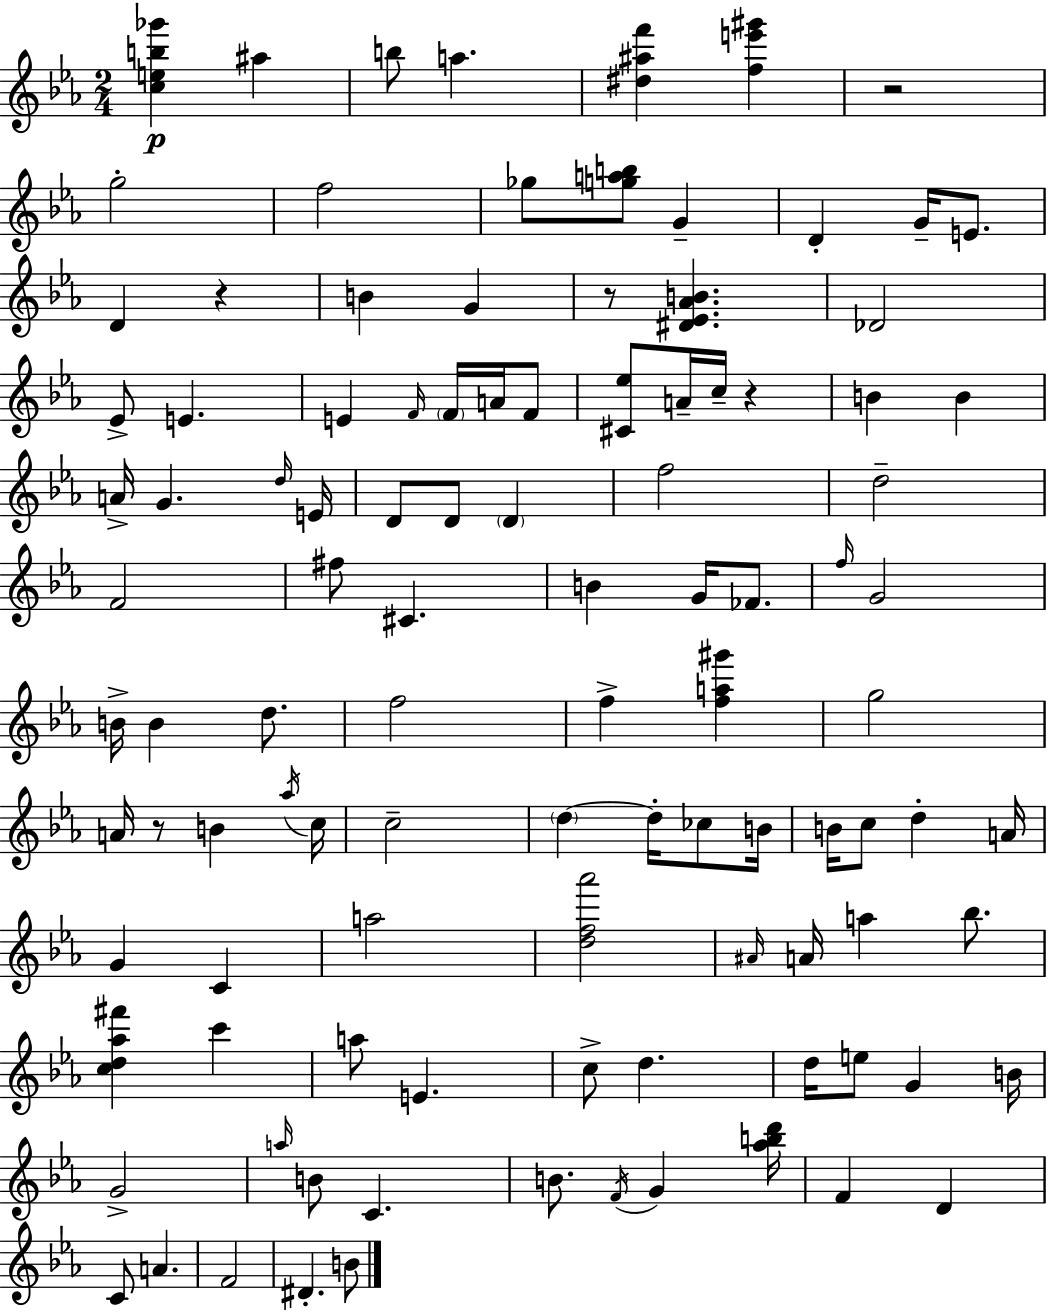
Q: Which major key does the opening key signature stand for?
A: Eb major